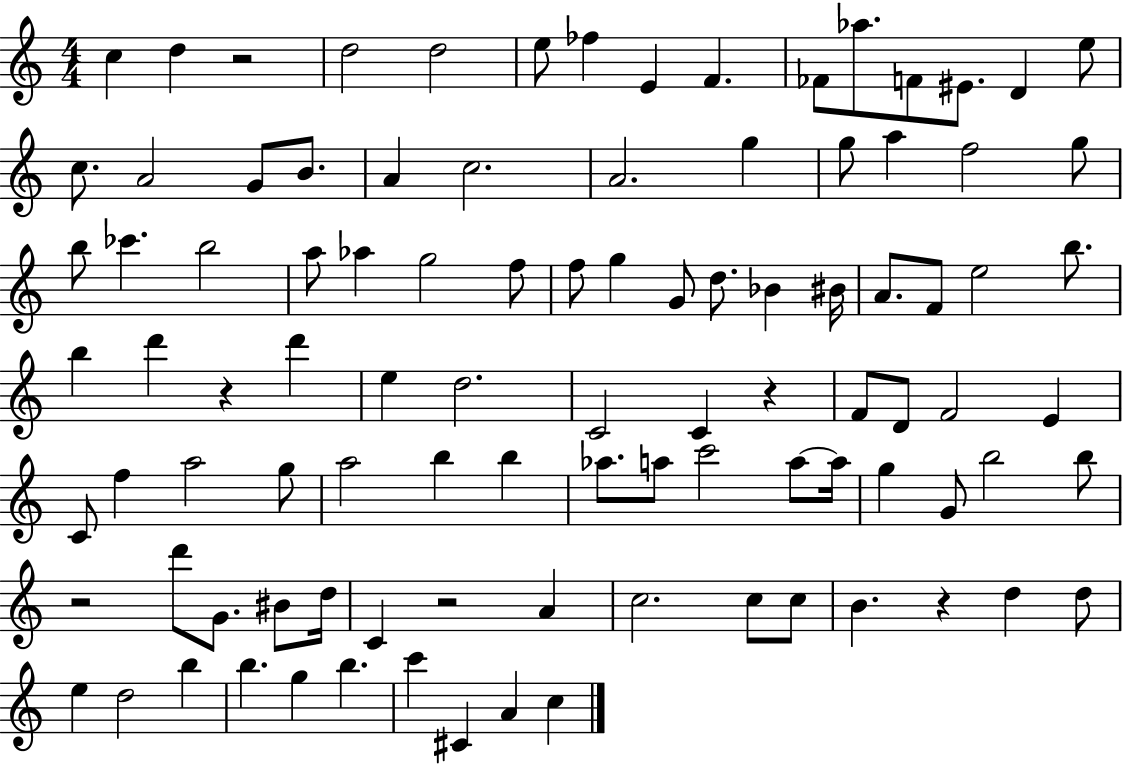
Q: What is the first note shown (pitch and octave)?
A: C5